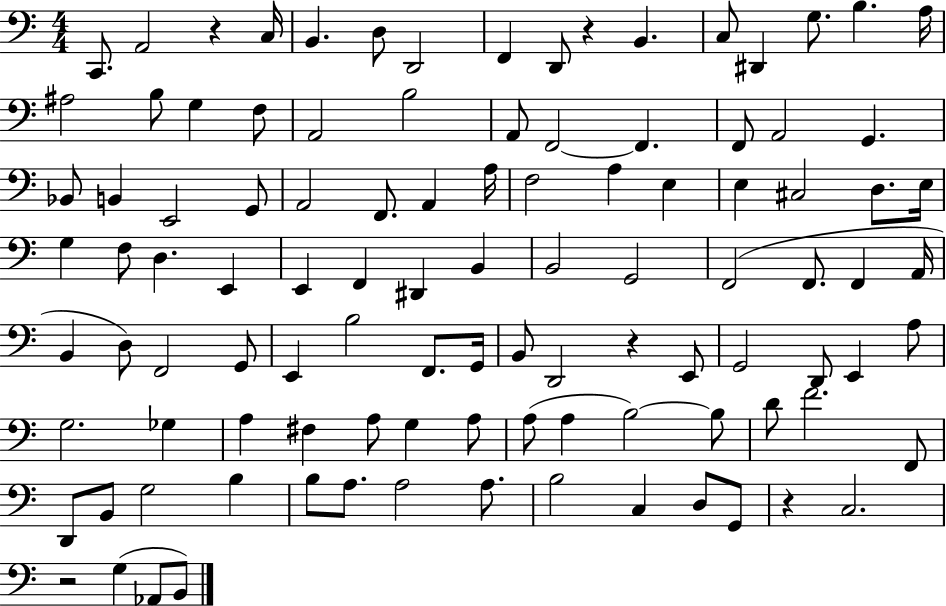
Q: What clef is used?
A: bass